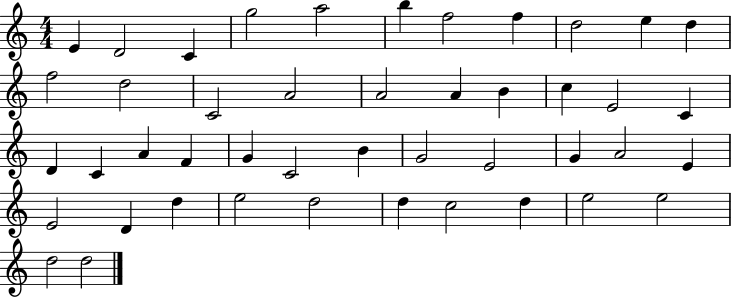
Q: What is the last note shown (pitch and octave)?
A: D5